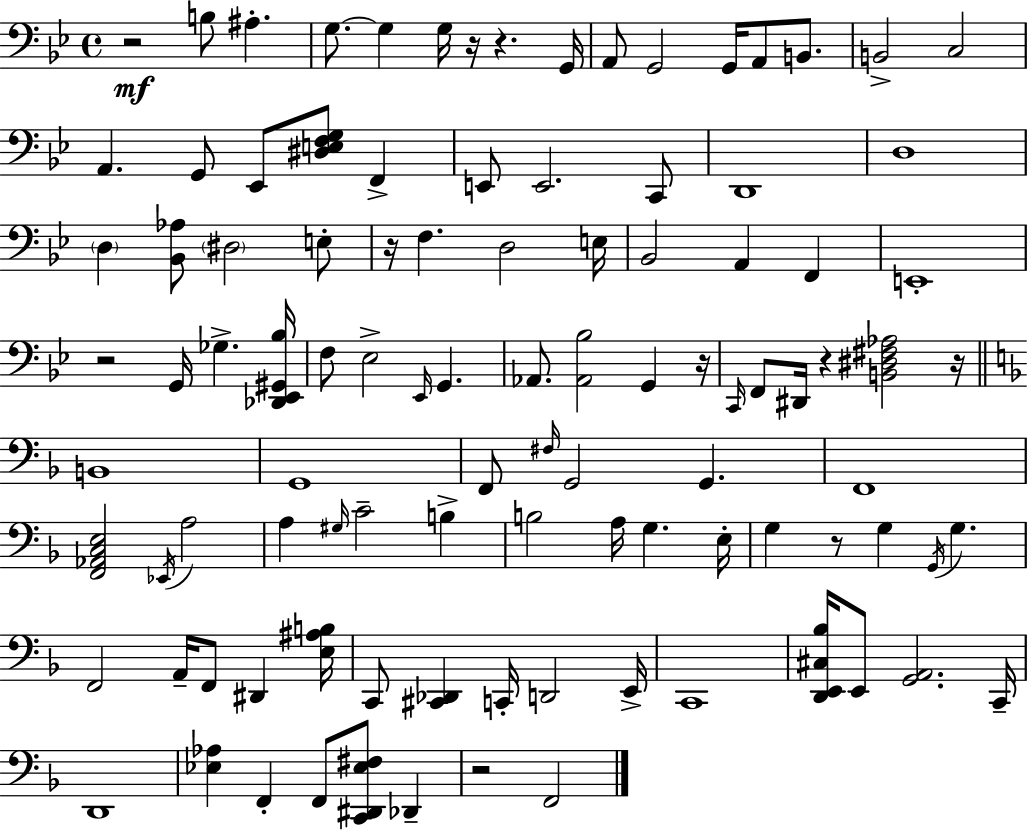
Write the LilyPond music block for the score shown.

{
  \clef bass
  \time 4/4
  \defaultTimeSignature
  \key bes \major
  r2\mf b8 ais4.-. | g8.~ g4 g16 r16 r4. g,16 | a,8 g,2 g,16 a,8 b,8. | b,2-> c2 | \break a,4. g,8 ees,8 <dis e f g>8 f,4-> | e,8 e,2. c,8 | d,1 | d1 | \break \parenthesize d4 <bes, aes>8 \parenthesize dis2 e8-. | r16 f4. d2 e16 | bes,2 a,4 f,4 | e,1-. | \break r2 g,16 ges4.-> <des, ees, gis, bes>16 | f8 ees2-> \grace { ees,16 } g,4. | aes,8. <aes, bes>2 g,4 r16 | \grace { c,16 } f,8 dis,16 r4 <b, dis fis aes>2 r16 | \break \bar "||" \break \key d \minor b,1 | g,1 | f,8 \grace { fis16 } g,2 g,4. | f,1 | \break <f, aes, c e>2 \acciaccatura { ees,16 } a2 | a4 \grace { gis16 } c'2-- b4-> | b2 a16 g4. e16-. | g4 r8 g4 \acciaccatura { g,16 } g4. | \break f,2 a,16-- f,8 dis,4 <e ais b>16 | c,8 <cis, des,>4 c,16-. d,2 e,16-> | c,1 | <d, e, cis bes>16 e,8 <g, a,>2. c,16-- | \break d,1 | <ees aes>4 f,4-. f,8 <c, dis, ees fis>8 des,4-- | r2 f,2 | \bar "|."
}